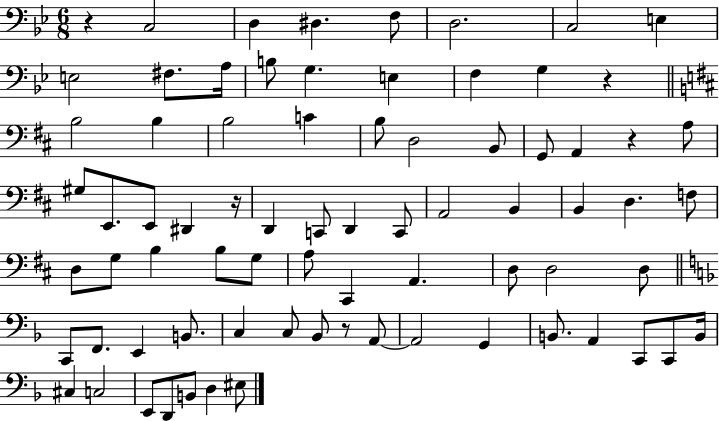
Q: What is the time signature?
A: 6/8